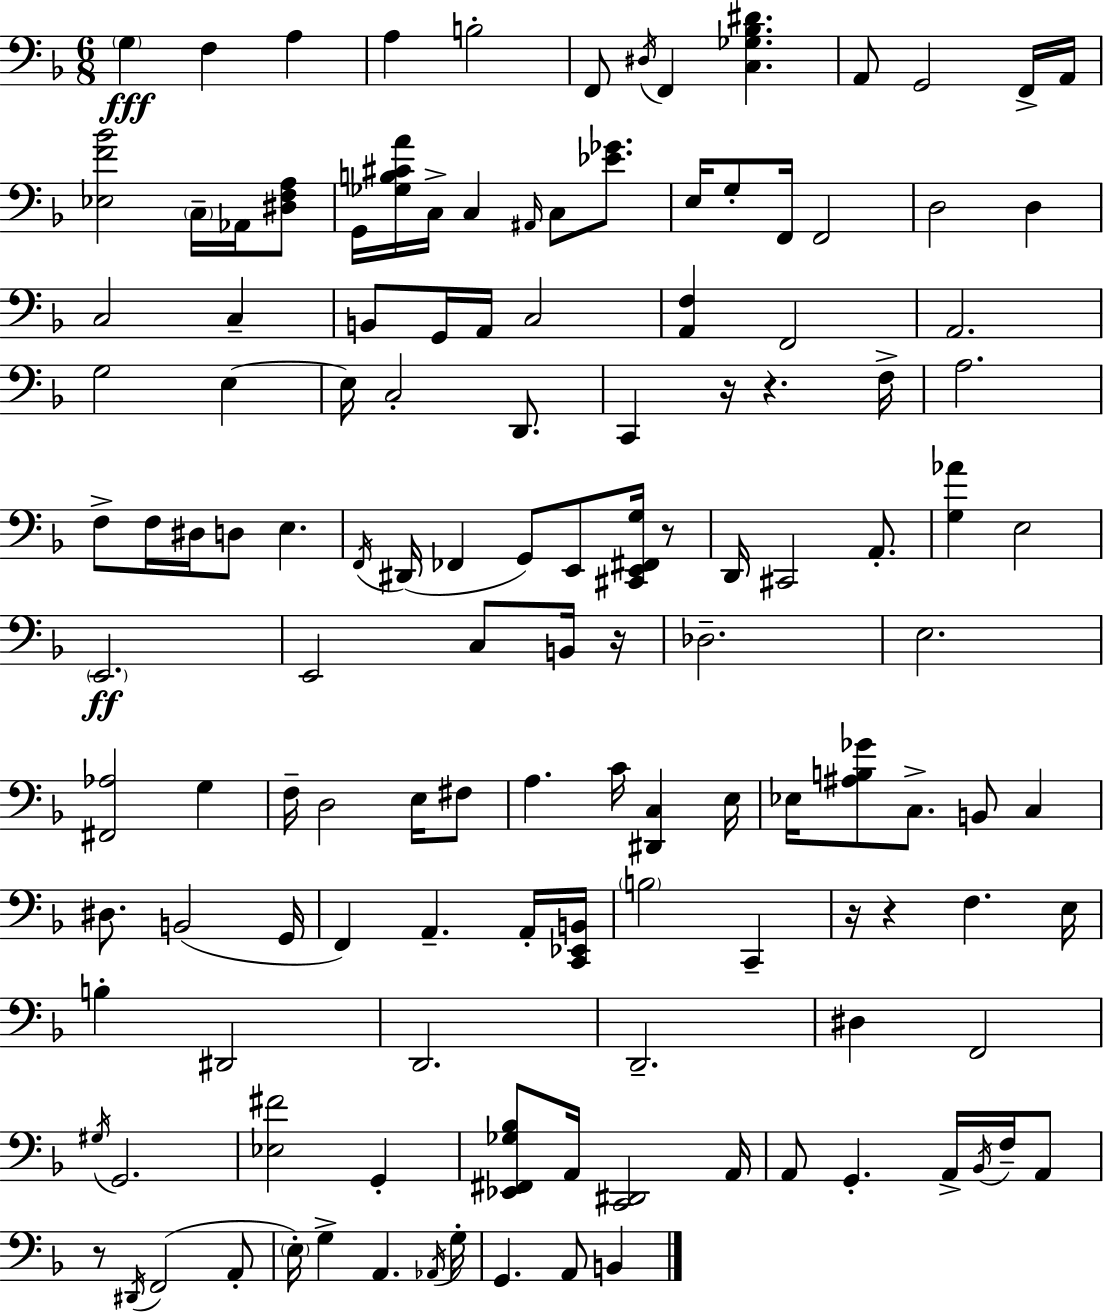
{
  \clef bass
  \numericTimeSignature
  \time 6/8
  \key d \minor
  \parenthesize g4\fff f4 a4 | a4 b2-. | f,8 \acciaccatura { dis16 } f,4 <c ges bes dis'>4. | a,8 g,2 f,16-> a,16 | \break <ees f' bes'>2 \parenthesize c16-- aes,16 <dis f a>8 | g,16 <ges b cis' a'>16 c16-> c4 \grace { ais,16 } c8 <ees' ges'>8. | e16 g8-. f,16 f,2 | d2 d4 | \break c2 c4-- | b,8 g,16 a,16 c2 | <a, f>4 f,2 | a,2. | \break g2 e4~ | e16 c2-. d,8. | c,4 r16 r4. f16-> | a2. | \break f8-> f16 dis16 d8 e4. | \acciaccatura { f,16 } dis,16( fes,4 g,8) e,8 <cis, e, fis, g>16 r8 | d,16 cis,2 a,8.-. | <g aes'>4 e2 | \break \parenthesize e,2.\ff | e,2 c8 b,16 r16 | des2.-- | e2. | \break <fis, aes>2 g4 | f16-- d2 e16 fis8 | a4. c'16 <dis, c>4 e16 | ees16 <ais b ges'>8 c8.-> b,8 c4 | \break dis8. b,2( g,16 | f,4) a,4.-- a,16-. <c, ees, b,>16 | \parenthesize b2 c,4-- | r16 r4 f4. e16 | \break b4-. dis,2 | d,2. | d,2.-- | dis4 f,2 | \break \acciaccatura { gis16 } g,2. | <ees fis'>2 g,4-. | <ees, fis, ges bes>8 a,16 <c, dis,>2 a,16 | a,8 g,4.-. a,16-> \acciaccatura { bes,16 } f16-- a,8 | \break r8 \acciaccatura { dis,16 }( f,2 a,8-. | \parenthesize e16-.) g4-> a,4. \acciaccatura { aes,16 } g16-. | g,4. a,8 b,4 | \bar "|."
}